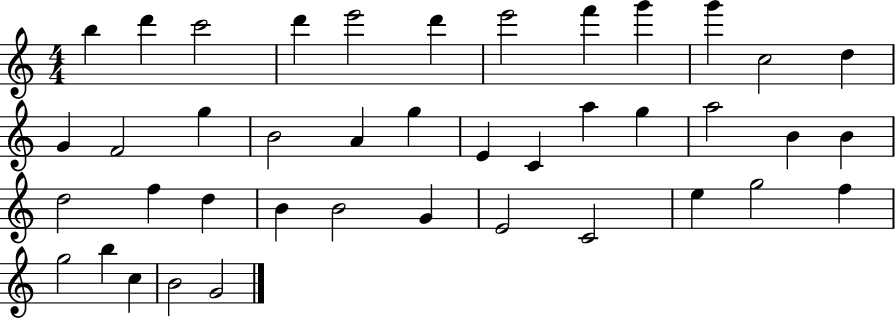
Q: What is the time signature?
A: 4/4